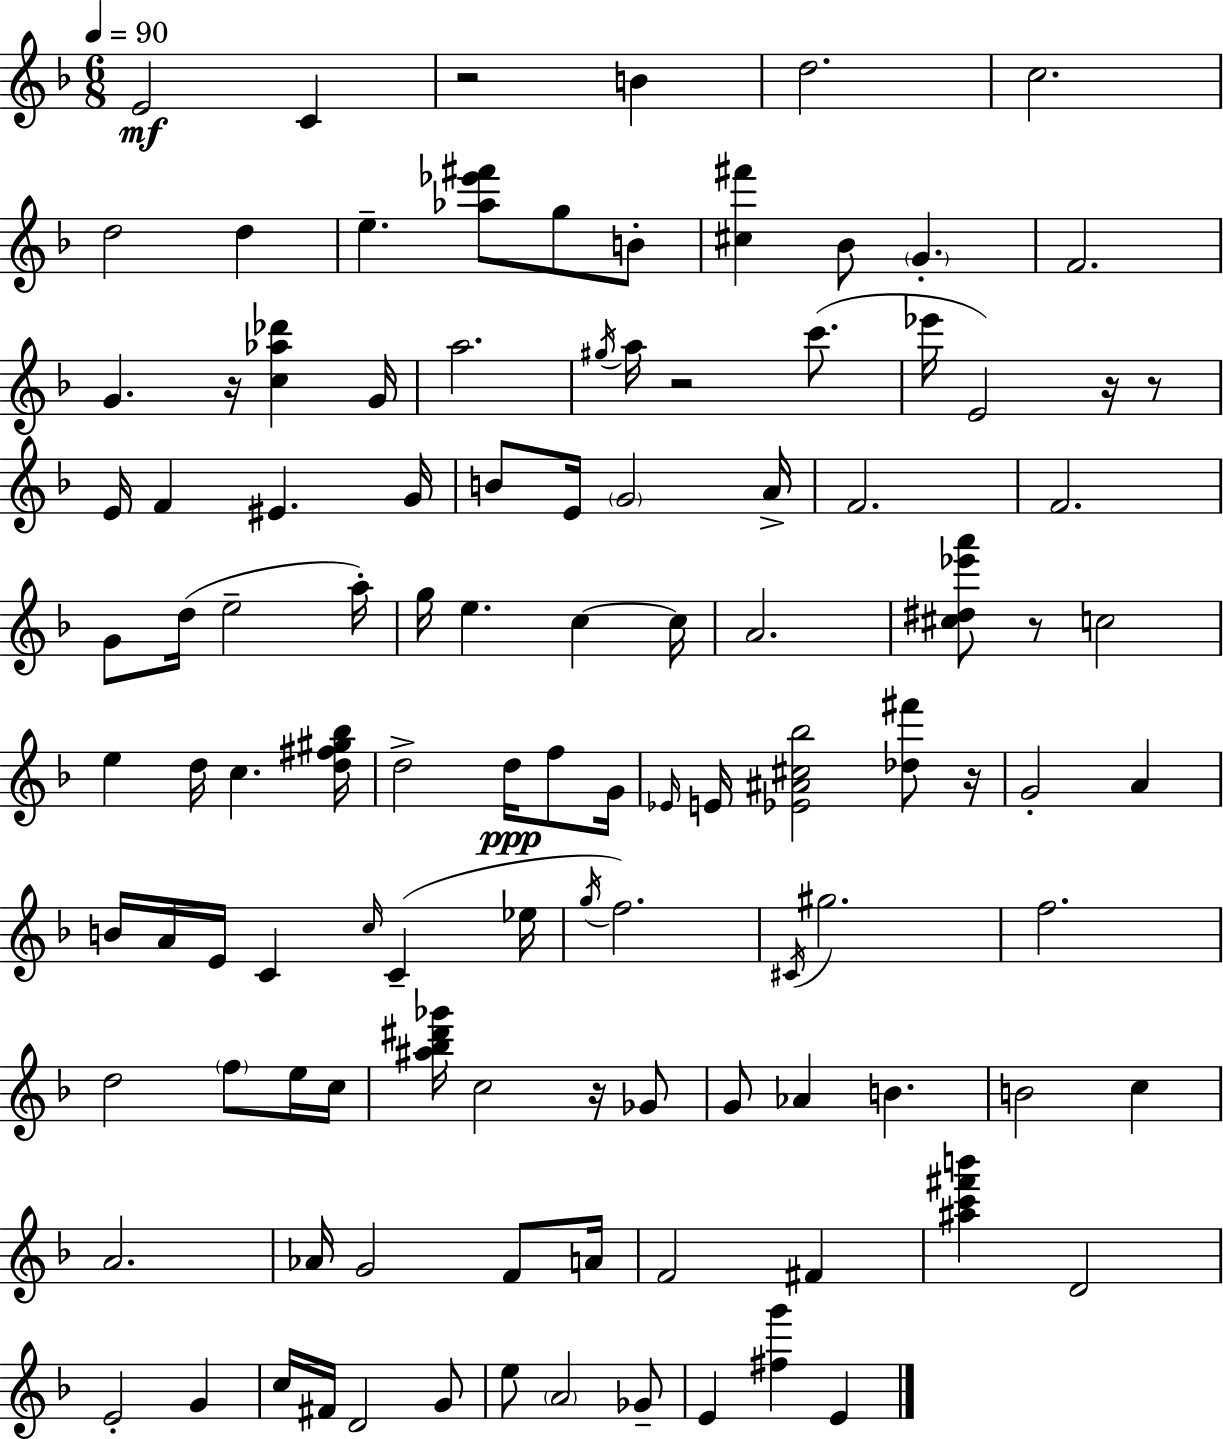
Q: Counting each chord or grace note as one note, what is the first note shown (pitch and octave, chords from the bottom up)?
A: E4